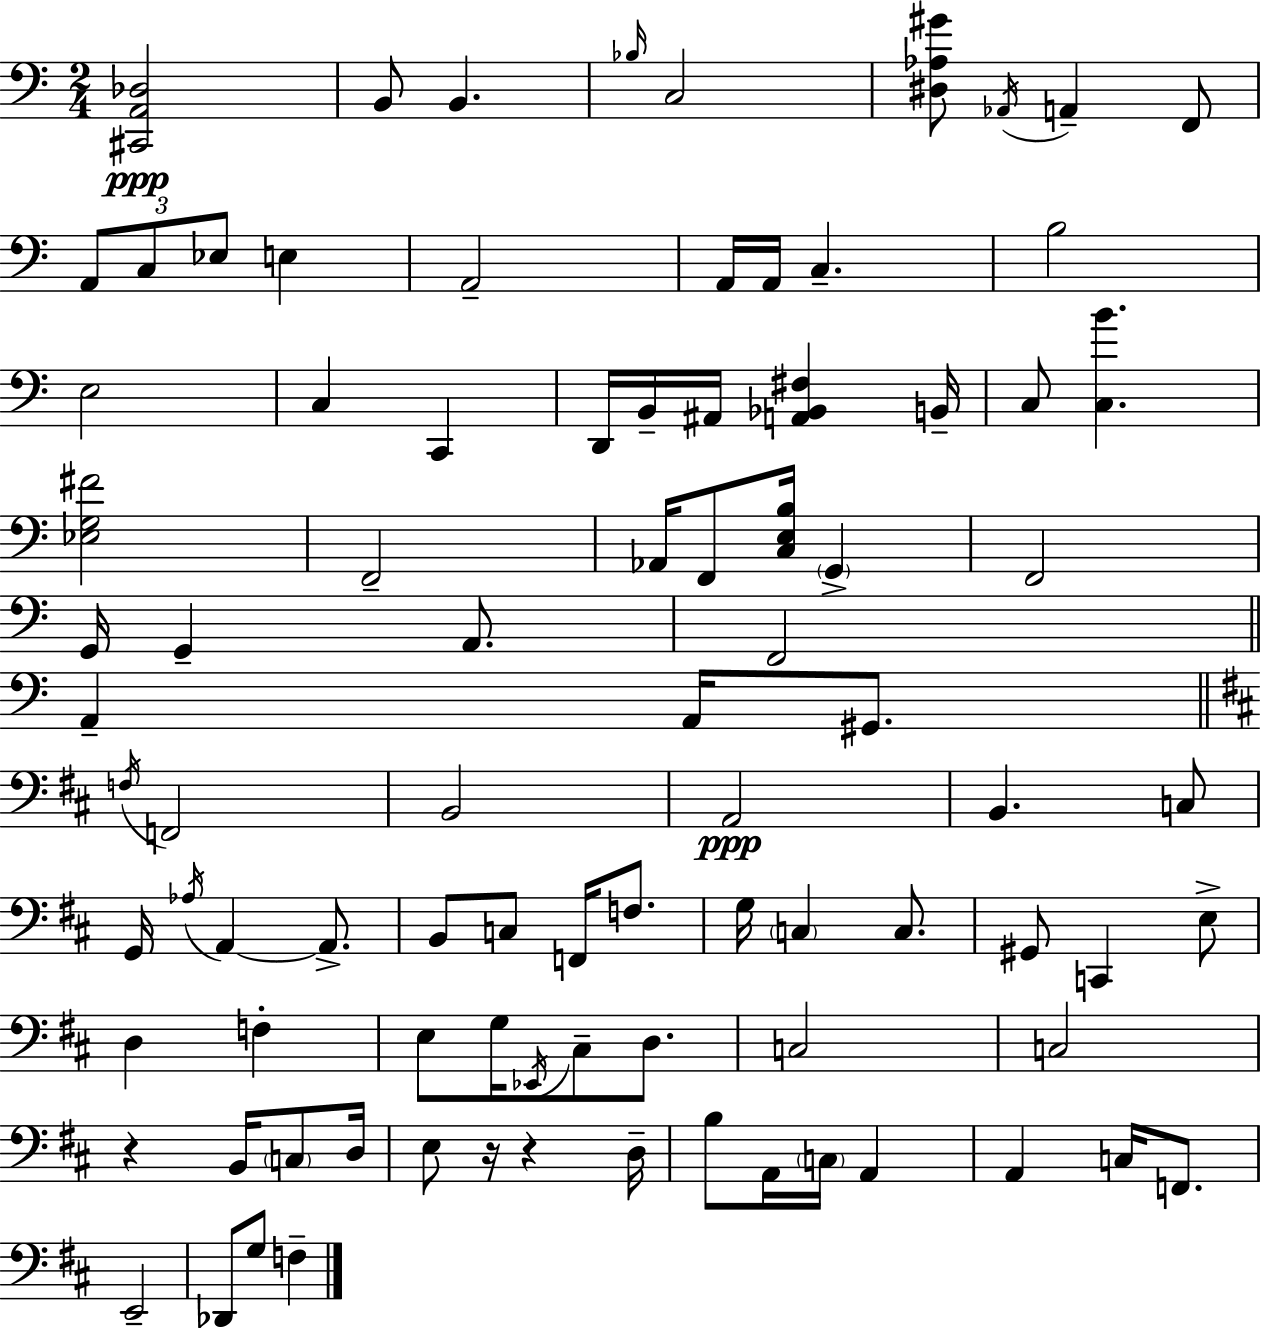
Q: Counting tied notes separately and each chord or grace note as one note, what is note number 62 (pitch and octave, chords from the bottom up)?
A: E3